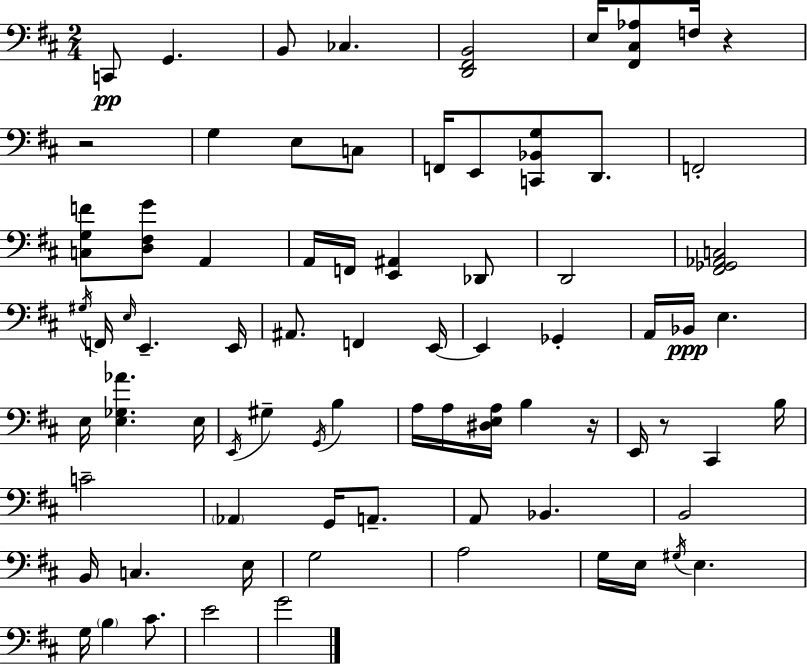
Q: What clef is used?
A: bass